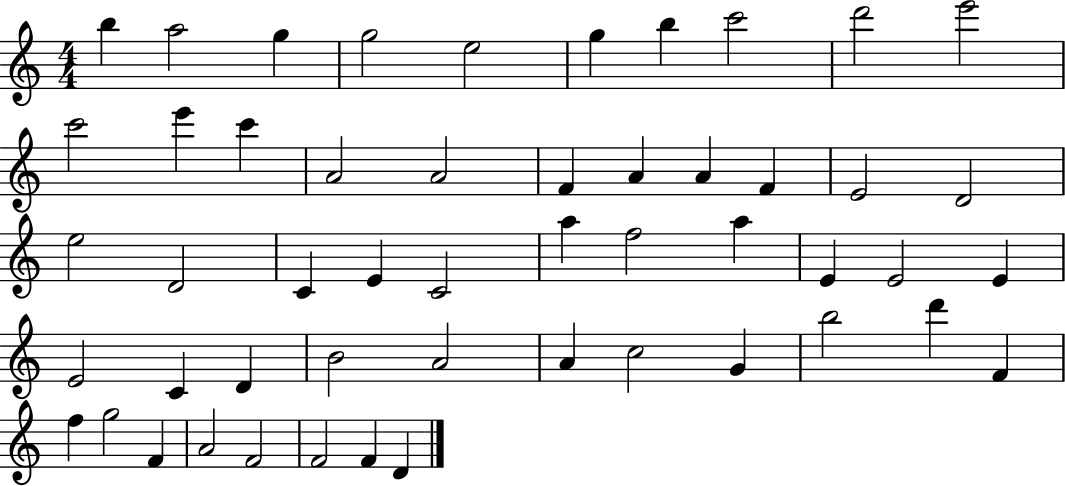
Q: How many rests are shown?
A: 0